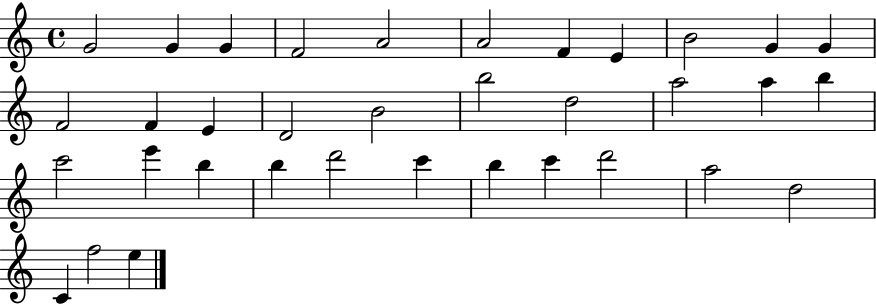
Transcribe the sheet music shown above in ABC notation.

X:1
T:
M:C
L:1/8
K:C
G4 G2 G2 | F4 A4 | A4 F2 E2 | B4 G2 G2 |
F4 F2 E2 | D4 B4 | b4 d4 | a4 a2 b2 |
c'4 e'2 b2 | b2 d'4 c'2 | b2 c'2 d'4 | a4 d4 |
C2 f4 e2 |]